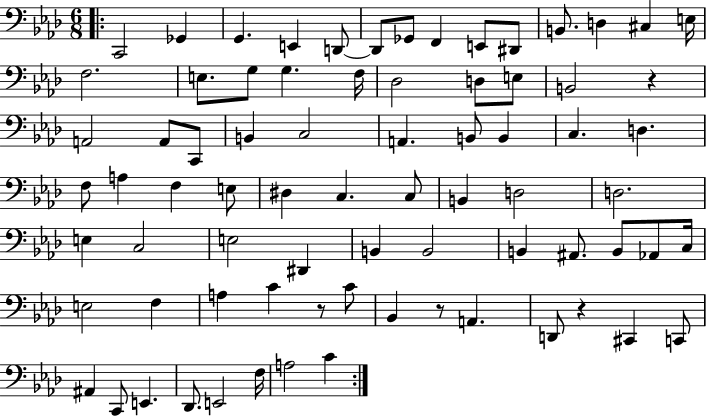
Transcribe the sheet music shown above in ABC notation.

X:1
T:
M:6/8
L:1/8
K:Ab clef=bass
|: C,,4 _G,,2 | G,,3 =E,,2 =D,,- | =D,, _G,, F,,2 =E,, ^D,, | =B,,3/2 =D,2 ^C,2 =E,/2 |
F,6 | =E,3/2 G, G,3 F,/2 | D,4 =D, =E, | =B,,4 z2 |
=A,,4 =A,, C,, | =B,,2 C,4 | =A,,3 =B,, =B,,2 | C,3 =D,3 |
F, =A,2 F,2 =E, | ^D,2 C,3 C, | =B,,2 =D,4 | =D,6 |
=E,2 C,4 | =E,4 ^D,,2 | =B,,2 =B,,4 | =B,,2 ^A,,3/2 =B,, _A,, C,/2 |
=E,4 F,2 | =A,2 C2 z C | B,,2 z =A,,3 | =D,, z2 ^C,,2 =C,, |
^A,,2 C,, =E,,3 | D,,3/2 =E,,4 F,/2 | =A,4 C2 :|